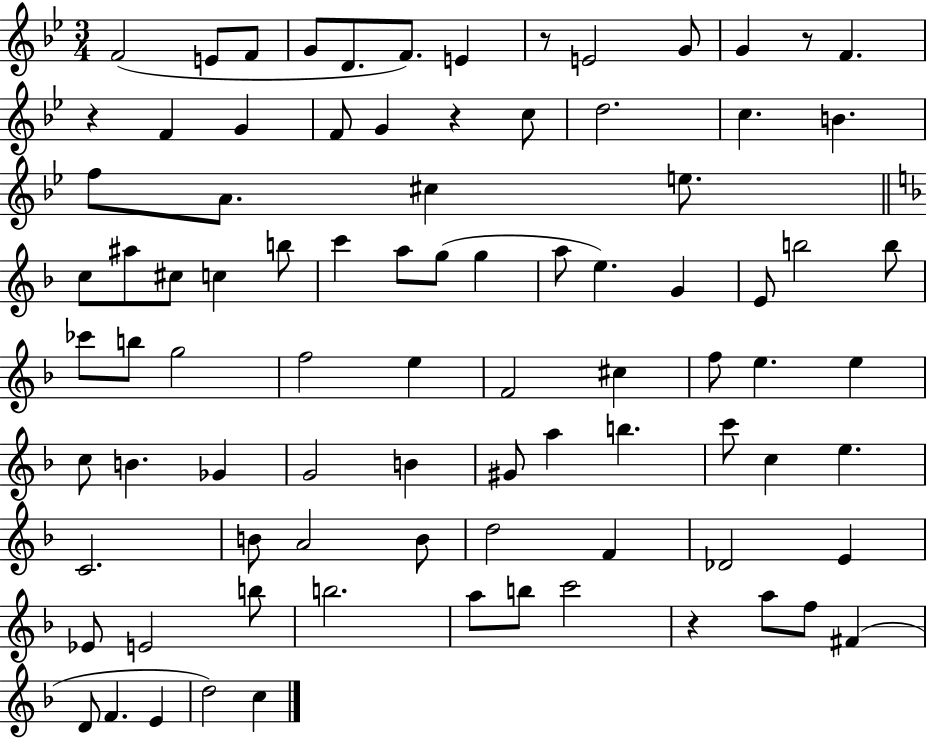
F4/h E4/e F4/e G4/e D4/e. F4/e. E4/q R/e E4/h G4/e G4/q R/e F4/q. R/q F4/q G4/q F4/e G4/q R/q C5/e D5/h. C5/q. B4/q. F5/e A4/e. C#5/q E5/e. C5/e A#5/e C#5/e C5/q B5/e C6/q A5/e G5/e G5/q A5/e E5/q. G4/q E4/e B5/h B5/e Cb6/e B5/e G5/h F5/h E5/q F4/h C#5/q F5/e E5/q. E5/q C5/e B4/q. Gb4/q G4/h B4/q G#4/e A5/q B5/q. C6/e C5/q E5/q. C4/h. B4/e A4/h B4/e D5/h F4/q Db4/h E4/q Eb4/e E4/h B5/e B5/h. A5/e B5/e C6/h R/q A5/e F5/e F#4/q D4/e F4/q. E4/q D5/h C5/q